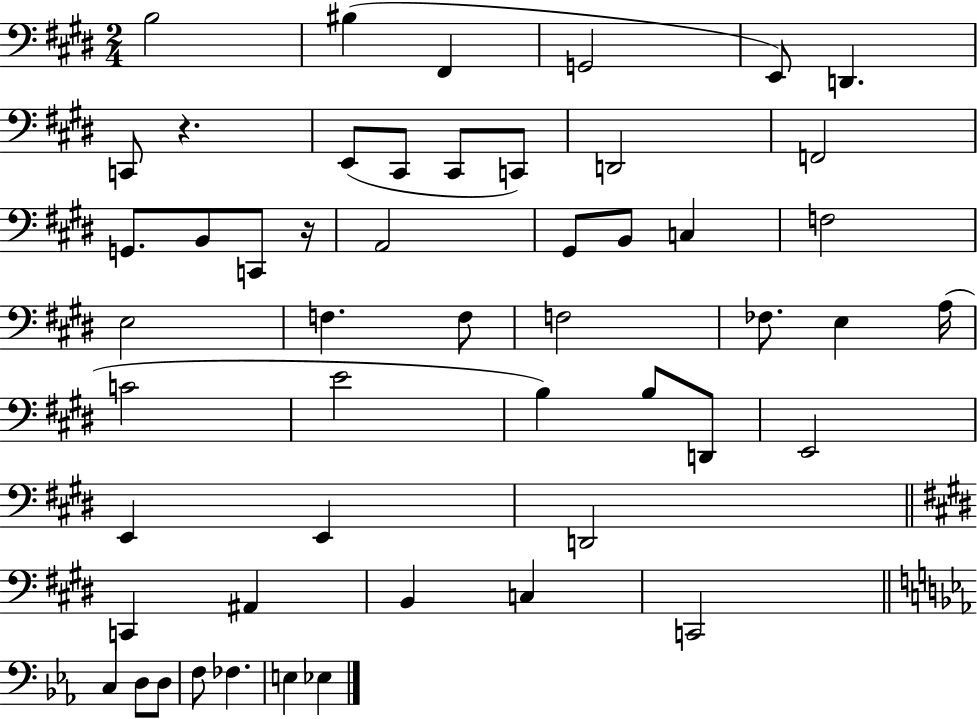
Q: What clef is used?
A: bass